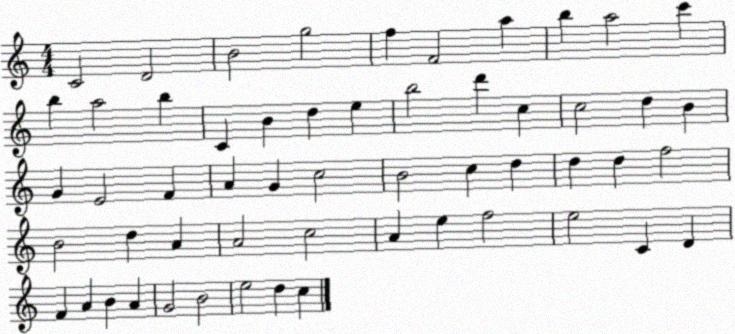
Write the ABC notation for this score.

X:1
T:
M:4/4
L:1/8
K:C
C4 D4 | B4 g4 | f2 F4 a2 | b2 a4 c'2 |
b2 a4 b2 | C2 B2 d2 e2 | b4 d'2 c2 | c4 d2 B2 |
G2 E4 F2 | A2 G2 c4 | B4 c2 d2 | d2 d2 f4 |
B4 d2 A2 | A4 c4 | A2 e2 f4 | e4 C2 D2 |
F2 A2 B2 A2 | G4 B4 | e4 d2 c2 |]